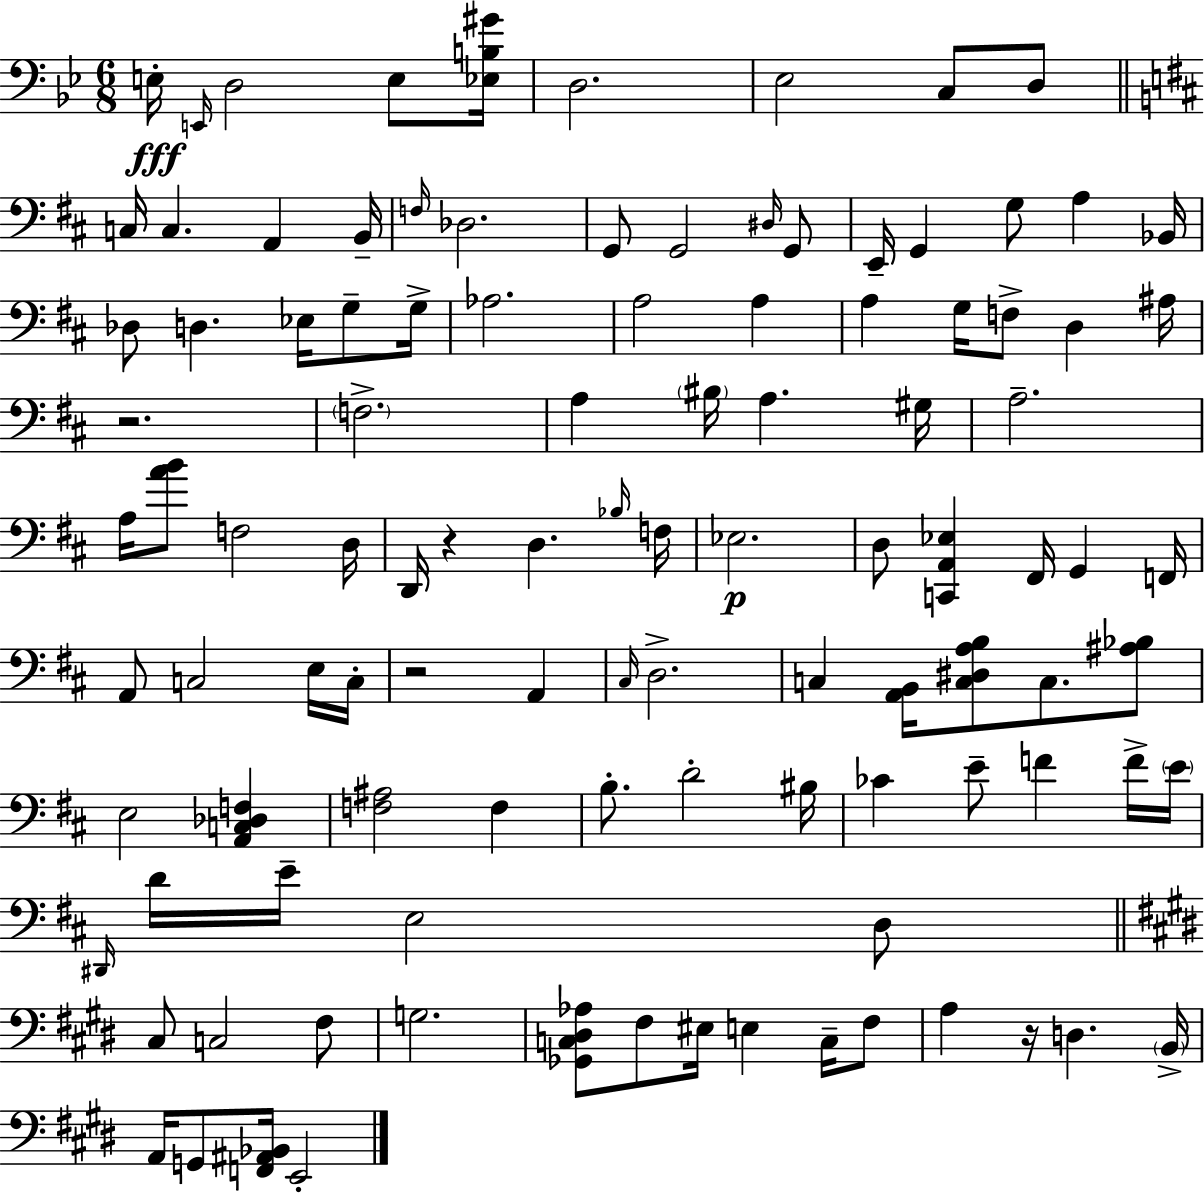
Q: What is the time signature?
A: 6/8